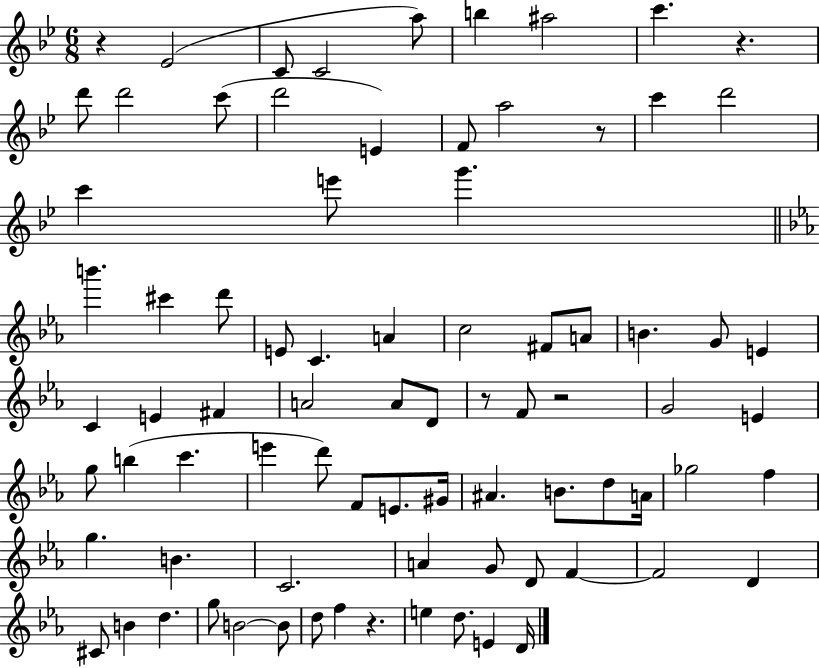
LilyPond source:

{
  \clef treble
  \numericTimeSignature
  \time 6/8
  \key bes \major
  r4 ees'2( | c'8 c'2 a''8) | b''4 ais''2 | c'''4. r4. | \break d'''8 d'''2 c'''8( | d'''2 e'4) | f'8 a''2 r8 | c'''4 d'''2 | \break c'''4 e'''8 g'''4. | \bar "||" \break \key c \minor b'''4. cis'''4 d'''8 | e'8 c'4. a'4 | c''2 fis'8 a'8 | b'4. g'8 e'4 | \break c'4 e'4 fis'4 | a'2 a'8 d'8 | r8 f'8 r2 | g'2 e'4 | \break g''8 b''4( c'''4. | e'''4 d'''8) f'8 e'8. gis'16 | ais'4. b'8. d''8 a'16 | ges''2 f''4 | \break g''4. b'4. | c'2. | a'4 g'8 d'8 f'4~ | f'2 d'4 | \break cis'8 b'4 d''4. | g''8 b'2~ b'8 | d''8 f''4 r4. | e''4 d''8. e'4 d'16 | \break \bar "|."
}